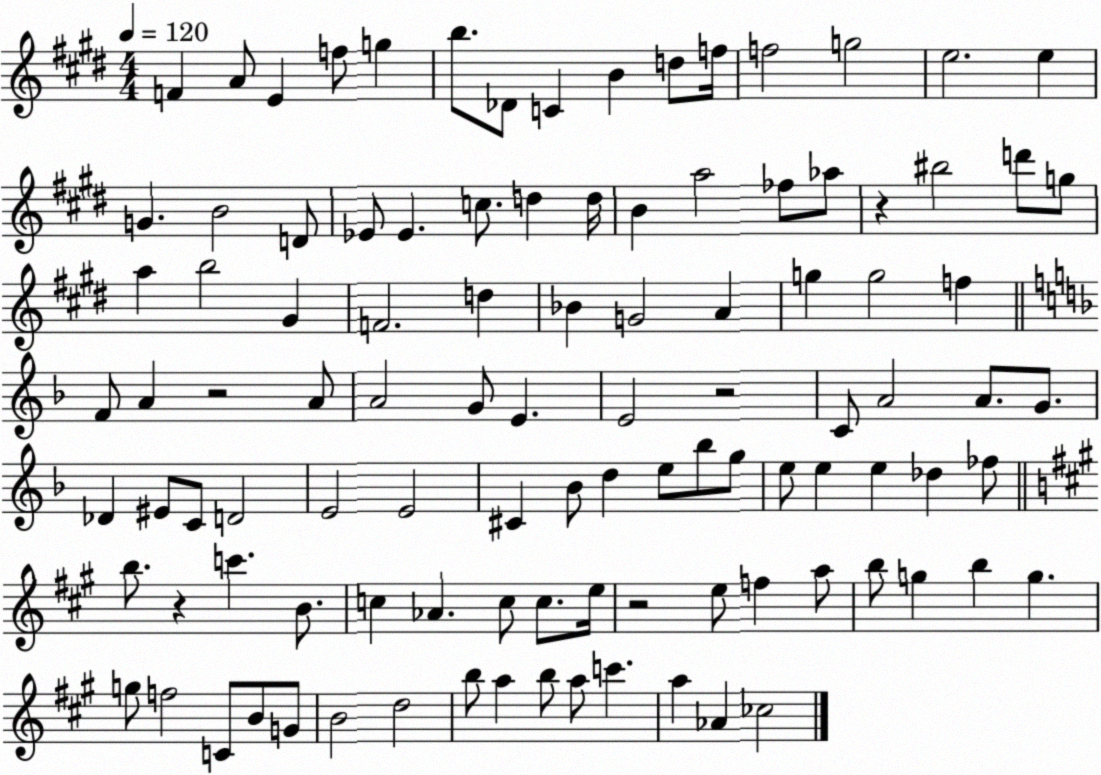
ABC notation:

X:1
T:
M:4/4
L:1/8
Q:1/4=120
K:E
=F2 A E2 =f =g2 | b3/2 _D =C2 B2 =d =f/2 | =f4 =g4 | e6 e2 |
=G3 B4 =D | _E _E3 =c3/2 =d2 =d/2 | B2 a4 _f _a | z2 ^b4 =d' =g |
a2 b4 G2 | =F6 =d2 | _B2 =G4 A2 | =g2 =g4 =f2 ||
K:F
F A2 z4 A | A4 G E3 | E4 z4 | C A4 A3/2 G3/2 |
_D2 ^E C =D4 | E4 E4 | ^C2 B d2 e b g | e e2 e2 _d2 _f ||
K:A
b3/2 z2 =c'3 B3/2 | =c2 _A3 =c =c3/2 e/2 | z4 e =f2 a | b =g2 b2 =g3 |
=g =f4 =C B =G | B4 d4 | b a2 b a =c'3 | a2 _A2 _c4 |]